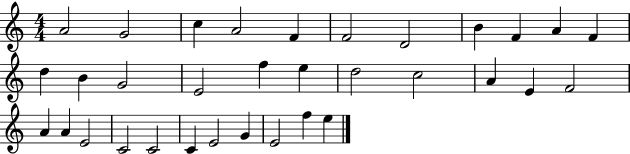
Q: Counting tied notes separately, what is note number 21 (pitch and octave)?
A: E4